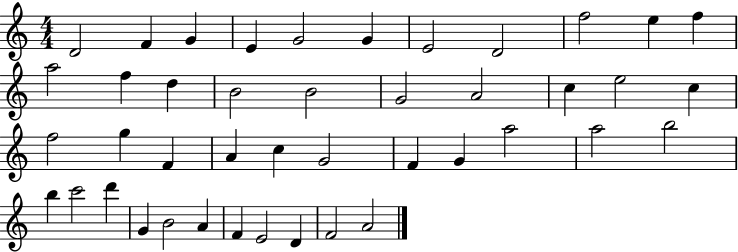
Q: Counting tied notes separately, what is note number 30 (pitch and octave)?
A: A5